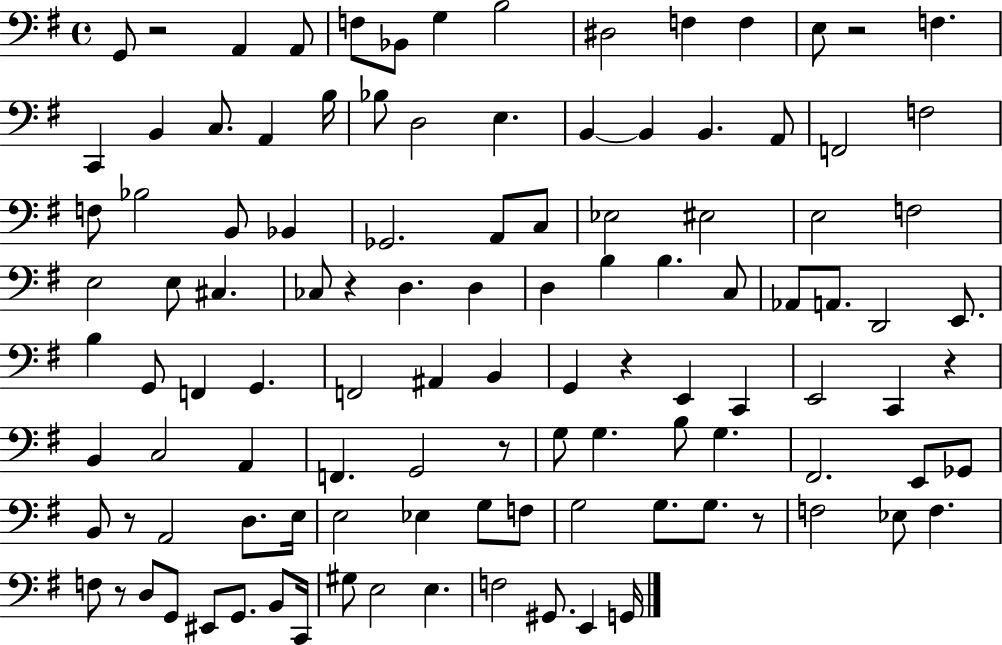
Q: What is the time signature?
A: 4/4